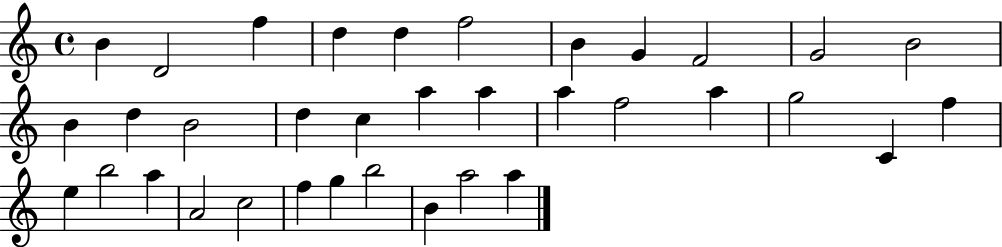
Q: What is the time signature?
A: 4/4